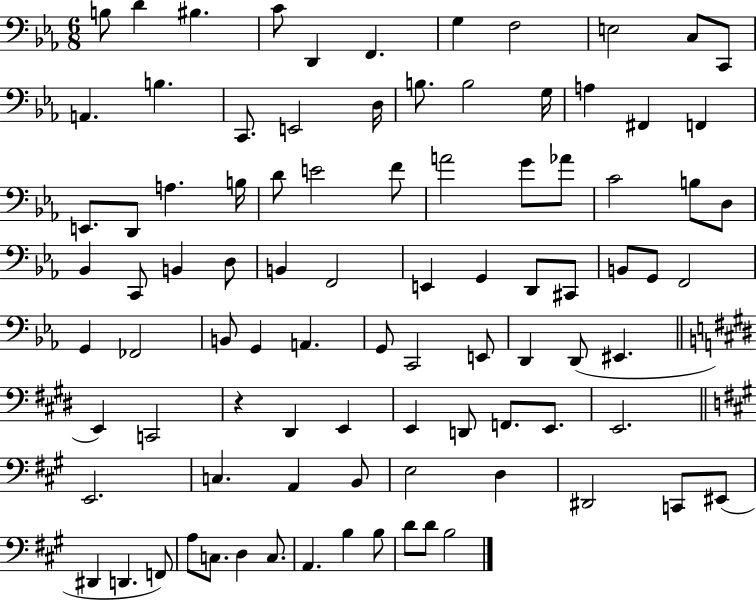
X:1
T:
M:6/8
L:1/8
K:Eb clef=bass
=B, D2 ^B,3 | C D,,2 F,,3 | G,2 F,4 | =E,4 C, C,, |
=A,,3 =B,3 | C,,3/2 =E,,4 D,/2 | =B,3/2 =B,4 G,/2 | =A,2 ^F,,2 =F,,2 |
=E,,3/2 D,, =A,3 =B,/2 | D =E4 F | =A4 G _A | C4 =B, D, |
B,,2 C,, =B,,2 D, | =B,,2 F,,4 | =E,,2 G,,2 D,, ^C,, | =B,, G,, F,,4 |
G,,2 _F,,4 | =B,, G,,2 =A,,3 | G,, C,,4 =E,, | D,,2 (D,, ^E,,3 ||
K:E clef=bass
E,,2) =C,,4 | z2 D,,2 E,,2 | E,,2 =D,, =F,,3/2 E,,3/2 | E,,6 ||
K:A clef=bass
E,,6 | =C,3 A,,2 B,, | E,4 D,2 | ^D,,4 =C,, (^E,, |
^D,,2 =D,,3 =F,,) | A, =C,3/2 D,2 =C,3/2 | A,,3 B,2 B, | D D B,4 |]